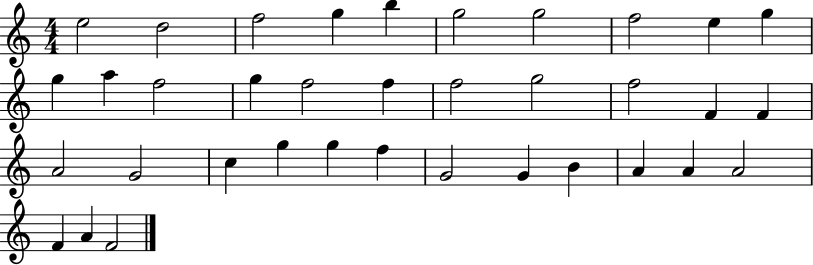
E5/h D5/h F5/h G5/q B5/q G5/h G5/h F5/h E5/q G5/q G5/q A5/q F5/h G5/q F5/h F5/q F5/h G5/h F5/h F4/q F4/q A4/h G4/h C5/q G5/q G5/q F5/q G4/h G4/q B4/q A4/q A4/q A4/h F4/q A4/q F4/h